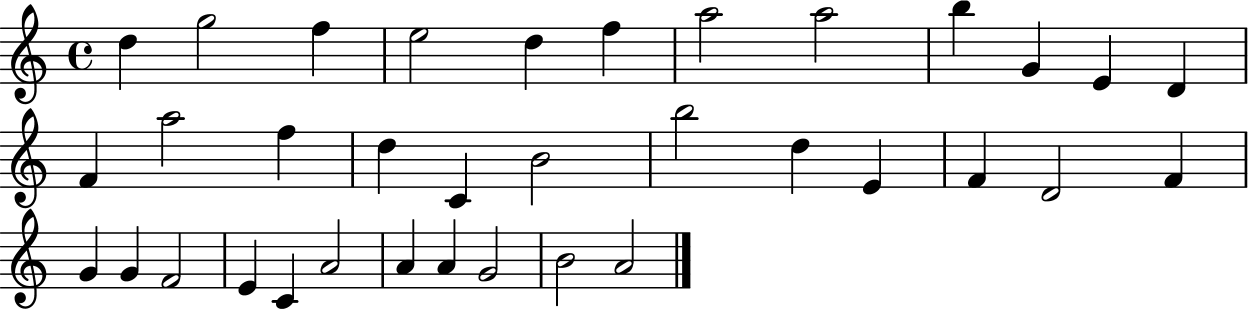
{
  \clef treble
  \time 4/4
  \defaultTimeSignature
  \key c \major
  d''4 g''2 f''4 | e''2 d''4 f''4 | a''2 a''2 | b''4 g'4 e'4 d'4 | \break f'4 a''2 f''4 | d''4 c'4 b'2 | b''2 d''4 e'4 | f'4 d'2 f'4 | \break g'4 g'4 f'2 | e'4 c'4 a'2 | a'4 a'4 g'2 | b'2 a'2 | \break \bar "|."
}